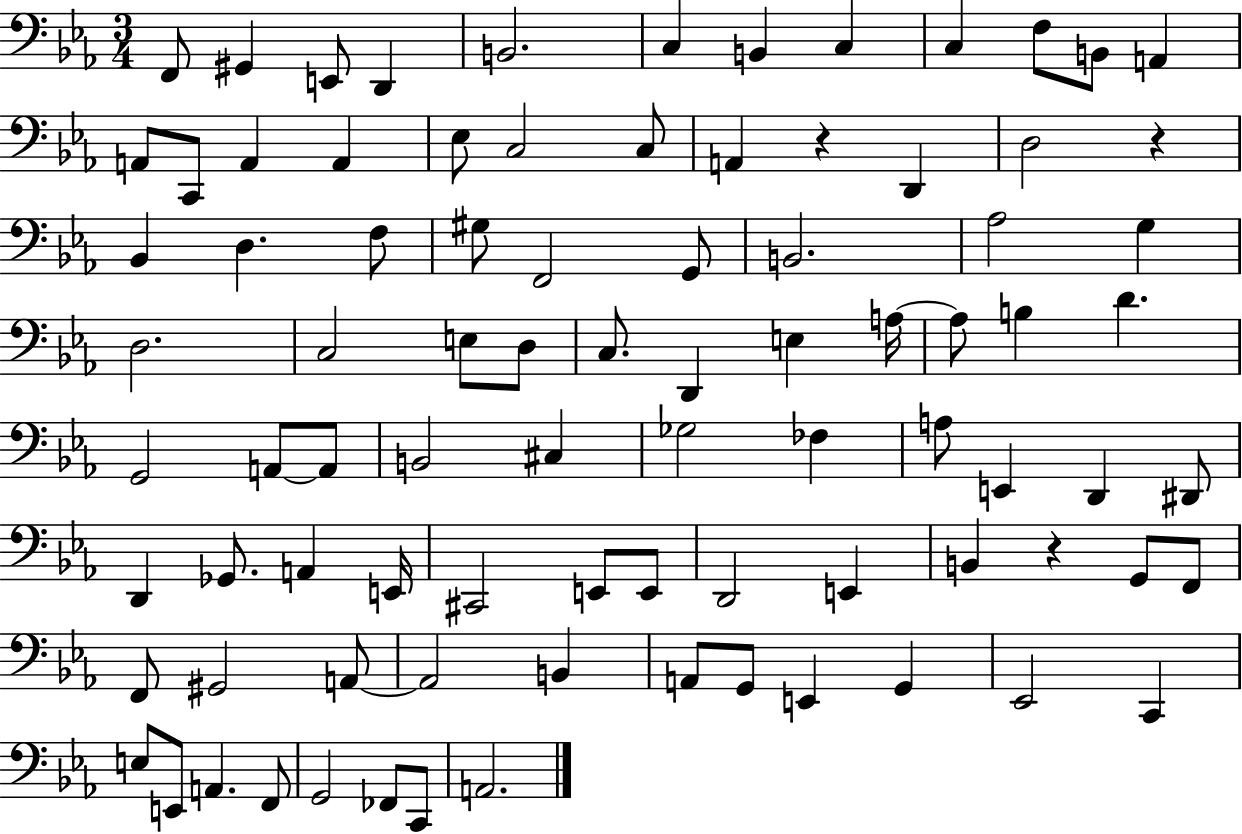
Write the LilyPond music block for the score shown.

{
  \clef bass
  \numericTimeSignature
  \time 3/4
  \key ees \major
  f,8 gis,4 e,8 d,4 | b,2. | c4 b,4 c4 | c4 f8 b,8 a,4 | \break a,8 c,8 a,4 a,4 | ees8 c2 c8 | a,4 r4 d,4 | d2 r4 | \break bes,4 d4. f8 | gis8 f,2 g,8 | b,2. | aes2 g4 | \break d2. | c2 e8 d8 | c8. d,4 e4 a16~ | a8 b4 d'4. | \break g,2 a,8~ a,8 | b,2 cis4 | ges2 fes4 | a8 e,4 d,4 dis,8 | \break d,4 ges,8. a,4 e,16 | cis,2 e,8 e,8 | d,2 e,4 | b,4 r4 g,8 f,8 | \break f,8 gis,2 a,8~ | a,2 b,4 | a,8 g,8 e,4 g,4 | ees,2 c,4 | \break e8 e,8 a,4. f,8 | g,2 fes,8 c,8 | a,2. | \bar "|."
}